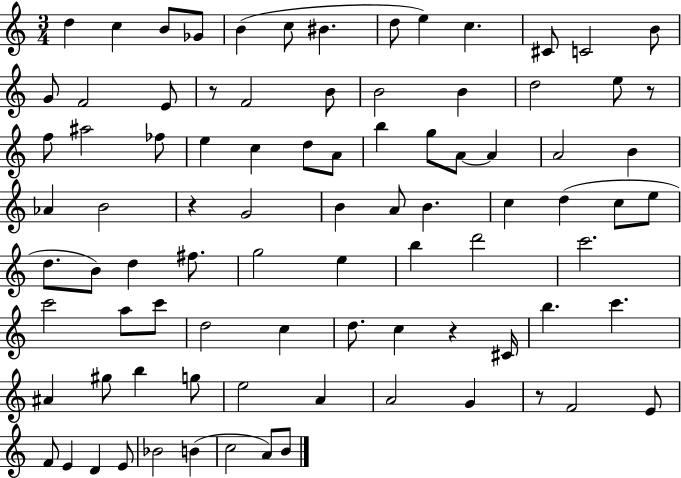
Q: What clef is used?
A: treble